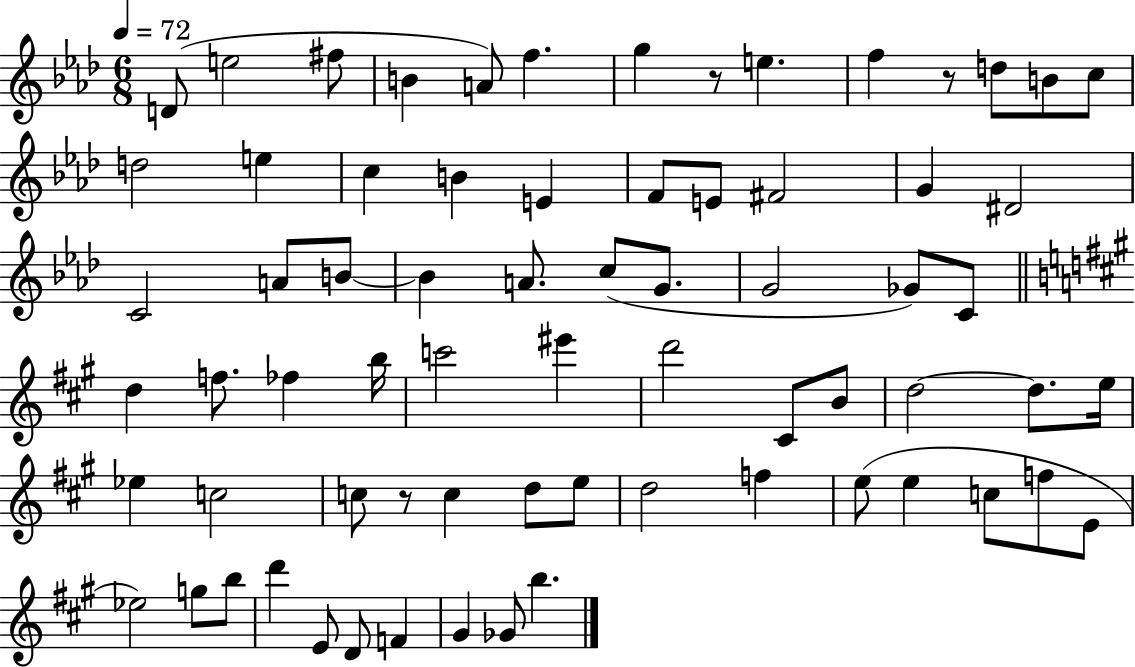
X:1
T:
M:6/8
L:1/8
Q:1/4=72
K:Ab
(=D =e4 ^f | =B2 =A) f3 | g2 z =e3 | f2 z =d =B c |
=d4 =e2 | c2 =B2 =E2 | F =E ^F4 | G2 ^D4 |
C4 =A =B- | =B2 =A3/2 (c G3/2 | G4 _G) C ||
K:A
d2 =f3/2 _f2 b/2 | =c'4 ^e'2 | d'4 C B | d4- d3/2 e/2 |
_e2 =c4 | =c z =c2 d e | d4 =f2 | (e e2 =c =f E |
_e4) =g b | d'2 E D =F2 | G2 _G b3 |]